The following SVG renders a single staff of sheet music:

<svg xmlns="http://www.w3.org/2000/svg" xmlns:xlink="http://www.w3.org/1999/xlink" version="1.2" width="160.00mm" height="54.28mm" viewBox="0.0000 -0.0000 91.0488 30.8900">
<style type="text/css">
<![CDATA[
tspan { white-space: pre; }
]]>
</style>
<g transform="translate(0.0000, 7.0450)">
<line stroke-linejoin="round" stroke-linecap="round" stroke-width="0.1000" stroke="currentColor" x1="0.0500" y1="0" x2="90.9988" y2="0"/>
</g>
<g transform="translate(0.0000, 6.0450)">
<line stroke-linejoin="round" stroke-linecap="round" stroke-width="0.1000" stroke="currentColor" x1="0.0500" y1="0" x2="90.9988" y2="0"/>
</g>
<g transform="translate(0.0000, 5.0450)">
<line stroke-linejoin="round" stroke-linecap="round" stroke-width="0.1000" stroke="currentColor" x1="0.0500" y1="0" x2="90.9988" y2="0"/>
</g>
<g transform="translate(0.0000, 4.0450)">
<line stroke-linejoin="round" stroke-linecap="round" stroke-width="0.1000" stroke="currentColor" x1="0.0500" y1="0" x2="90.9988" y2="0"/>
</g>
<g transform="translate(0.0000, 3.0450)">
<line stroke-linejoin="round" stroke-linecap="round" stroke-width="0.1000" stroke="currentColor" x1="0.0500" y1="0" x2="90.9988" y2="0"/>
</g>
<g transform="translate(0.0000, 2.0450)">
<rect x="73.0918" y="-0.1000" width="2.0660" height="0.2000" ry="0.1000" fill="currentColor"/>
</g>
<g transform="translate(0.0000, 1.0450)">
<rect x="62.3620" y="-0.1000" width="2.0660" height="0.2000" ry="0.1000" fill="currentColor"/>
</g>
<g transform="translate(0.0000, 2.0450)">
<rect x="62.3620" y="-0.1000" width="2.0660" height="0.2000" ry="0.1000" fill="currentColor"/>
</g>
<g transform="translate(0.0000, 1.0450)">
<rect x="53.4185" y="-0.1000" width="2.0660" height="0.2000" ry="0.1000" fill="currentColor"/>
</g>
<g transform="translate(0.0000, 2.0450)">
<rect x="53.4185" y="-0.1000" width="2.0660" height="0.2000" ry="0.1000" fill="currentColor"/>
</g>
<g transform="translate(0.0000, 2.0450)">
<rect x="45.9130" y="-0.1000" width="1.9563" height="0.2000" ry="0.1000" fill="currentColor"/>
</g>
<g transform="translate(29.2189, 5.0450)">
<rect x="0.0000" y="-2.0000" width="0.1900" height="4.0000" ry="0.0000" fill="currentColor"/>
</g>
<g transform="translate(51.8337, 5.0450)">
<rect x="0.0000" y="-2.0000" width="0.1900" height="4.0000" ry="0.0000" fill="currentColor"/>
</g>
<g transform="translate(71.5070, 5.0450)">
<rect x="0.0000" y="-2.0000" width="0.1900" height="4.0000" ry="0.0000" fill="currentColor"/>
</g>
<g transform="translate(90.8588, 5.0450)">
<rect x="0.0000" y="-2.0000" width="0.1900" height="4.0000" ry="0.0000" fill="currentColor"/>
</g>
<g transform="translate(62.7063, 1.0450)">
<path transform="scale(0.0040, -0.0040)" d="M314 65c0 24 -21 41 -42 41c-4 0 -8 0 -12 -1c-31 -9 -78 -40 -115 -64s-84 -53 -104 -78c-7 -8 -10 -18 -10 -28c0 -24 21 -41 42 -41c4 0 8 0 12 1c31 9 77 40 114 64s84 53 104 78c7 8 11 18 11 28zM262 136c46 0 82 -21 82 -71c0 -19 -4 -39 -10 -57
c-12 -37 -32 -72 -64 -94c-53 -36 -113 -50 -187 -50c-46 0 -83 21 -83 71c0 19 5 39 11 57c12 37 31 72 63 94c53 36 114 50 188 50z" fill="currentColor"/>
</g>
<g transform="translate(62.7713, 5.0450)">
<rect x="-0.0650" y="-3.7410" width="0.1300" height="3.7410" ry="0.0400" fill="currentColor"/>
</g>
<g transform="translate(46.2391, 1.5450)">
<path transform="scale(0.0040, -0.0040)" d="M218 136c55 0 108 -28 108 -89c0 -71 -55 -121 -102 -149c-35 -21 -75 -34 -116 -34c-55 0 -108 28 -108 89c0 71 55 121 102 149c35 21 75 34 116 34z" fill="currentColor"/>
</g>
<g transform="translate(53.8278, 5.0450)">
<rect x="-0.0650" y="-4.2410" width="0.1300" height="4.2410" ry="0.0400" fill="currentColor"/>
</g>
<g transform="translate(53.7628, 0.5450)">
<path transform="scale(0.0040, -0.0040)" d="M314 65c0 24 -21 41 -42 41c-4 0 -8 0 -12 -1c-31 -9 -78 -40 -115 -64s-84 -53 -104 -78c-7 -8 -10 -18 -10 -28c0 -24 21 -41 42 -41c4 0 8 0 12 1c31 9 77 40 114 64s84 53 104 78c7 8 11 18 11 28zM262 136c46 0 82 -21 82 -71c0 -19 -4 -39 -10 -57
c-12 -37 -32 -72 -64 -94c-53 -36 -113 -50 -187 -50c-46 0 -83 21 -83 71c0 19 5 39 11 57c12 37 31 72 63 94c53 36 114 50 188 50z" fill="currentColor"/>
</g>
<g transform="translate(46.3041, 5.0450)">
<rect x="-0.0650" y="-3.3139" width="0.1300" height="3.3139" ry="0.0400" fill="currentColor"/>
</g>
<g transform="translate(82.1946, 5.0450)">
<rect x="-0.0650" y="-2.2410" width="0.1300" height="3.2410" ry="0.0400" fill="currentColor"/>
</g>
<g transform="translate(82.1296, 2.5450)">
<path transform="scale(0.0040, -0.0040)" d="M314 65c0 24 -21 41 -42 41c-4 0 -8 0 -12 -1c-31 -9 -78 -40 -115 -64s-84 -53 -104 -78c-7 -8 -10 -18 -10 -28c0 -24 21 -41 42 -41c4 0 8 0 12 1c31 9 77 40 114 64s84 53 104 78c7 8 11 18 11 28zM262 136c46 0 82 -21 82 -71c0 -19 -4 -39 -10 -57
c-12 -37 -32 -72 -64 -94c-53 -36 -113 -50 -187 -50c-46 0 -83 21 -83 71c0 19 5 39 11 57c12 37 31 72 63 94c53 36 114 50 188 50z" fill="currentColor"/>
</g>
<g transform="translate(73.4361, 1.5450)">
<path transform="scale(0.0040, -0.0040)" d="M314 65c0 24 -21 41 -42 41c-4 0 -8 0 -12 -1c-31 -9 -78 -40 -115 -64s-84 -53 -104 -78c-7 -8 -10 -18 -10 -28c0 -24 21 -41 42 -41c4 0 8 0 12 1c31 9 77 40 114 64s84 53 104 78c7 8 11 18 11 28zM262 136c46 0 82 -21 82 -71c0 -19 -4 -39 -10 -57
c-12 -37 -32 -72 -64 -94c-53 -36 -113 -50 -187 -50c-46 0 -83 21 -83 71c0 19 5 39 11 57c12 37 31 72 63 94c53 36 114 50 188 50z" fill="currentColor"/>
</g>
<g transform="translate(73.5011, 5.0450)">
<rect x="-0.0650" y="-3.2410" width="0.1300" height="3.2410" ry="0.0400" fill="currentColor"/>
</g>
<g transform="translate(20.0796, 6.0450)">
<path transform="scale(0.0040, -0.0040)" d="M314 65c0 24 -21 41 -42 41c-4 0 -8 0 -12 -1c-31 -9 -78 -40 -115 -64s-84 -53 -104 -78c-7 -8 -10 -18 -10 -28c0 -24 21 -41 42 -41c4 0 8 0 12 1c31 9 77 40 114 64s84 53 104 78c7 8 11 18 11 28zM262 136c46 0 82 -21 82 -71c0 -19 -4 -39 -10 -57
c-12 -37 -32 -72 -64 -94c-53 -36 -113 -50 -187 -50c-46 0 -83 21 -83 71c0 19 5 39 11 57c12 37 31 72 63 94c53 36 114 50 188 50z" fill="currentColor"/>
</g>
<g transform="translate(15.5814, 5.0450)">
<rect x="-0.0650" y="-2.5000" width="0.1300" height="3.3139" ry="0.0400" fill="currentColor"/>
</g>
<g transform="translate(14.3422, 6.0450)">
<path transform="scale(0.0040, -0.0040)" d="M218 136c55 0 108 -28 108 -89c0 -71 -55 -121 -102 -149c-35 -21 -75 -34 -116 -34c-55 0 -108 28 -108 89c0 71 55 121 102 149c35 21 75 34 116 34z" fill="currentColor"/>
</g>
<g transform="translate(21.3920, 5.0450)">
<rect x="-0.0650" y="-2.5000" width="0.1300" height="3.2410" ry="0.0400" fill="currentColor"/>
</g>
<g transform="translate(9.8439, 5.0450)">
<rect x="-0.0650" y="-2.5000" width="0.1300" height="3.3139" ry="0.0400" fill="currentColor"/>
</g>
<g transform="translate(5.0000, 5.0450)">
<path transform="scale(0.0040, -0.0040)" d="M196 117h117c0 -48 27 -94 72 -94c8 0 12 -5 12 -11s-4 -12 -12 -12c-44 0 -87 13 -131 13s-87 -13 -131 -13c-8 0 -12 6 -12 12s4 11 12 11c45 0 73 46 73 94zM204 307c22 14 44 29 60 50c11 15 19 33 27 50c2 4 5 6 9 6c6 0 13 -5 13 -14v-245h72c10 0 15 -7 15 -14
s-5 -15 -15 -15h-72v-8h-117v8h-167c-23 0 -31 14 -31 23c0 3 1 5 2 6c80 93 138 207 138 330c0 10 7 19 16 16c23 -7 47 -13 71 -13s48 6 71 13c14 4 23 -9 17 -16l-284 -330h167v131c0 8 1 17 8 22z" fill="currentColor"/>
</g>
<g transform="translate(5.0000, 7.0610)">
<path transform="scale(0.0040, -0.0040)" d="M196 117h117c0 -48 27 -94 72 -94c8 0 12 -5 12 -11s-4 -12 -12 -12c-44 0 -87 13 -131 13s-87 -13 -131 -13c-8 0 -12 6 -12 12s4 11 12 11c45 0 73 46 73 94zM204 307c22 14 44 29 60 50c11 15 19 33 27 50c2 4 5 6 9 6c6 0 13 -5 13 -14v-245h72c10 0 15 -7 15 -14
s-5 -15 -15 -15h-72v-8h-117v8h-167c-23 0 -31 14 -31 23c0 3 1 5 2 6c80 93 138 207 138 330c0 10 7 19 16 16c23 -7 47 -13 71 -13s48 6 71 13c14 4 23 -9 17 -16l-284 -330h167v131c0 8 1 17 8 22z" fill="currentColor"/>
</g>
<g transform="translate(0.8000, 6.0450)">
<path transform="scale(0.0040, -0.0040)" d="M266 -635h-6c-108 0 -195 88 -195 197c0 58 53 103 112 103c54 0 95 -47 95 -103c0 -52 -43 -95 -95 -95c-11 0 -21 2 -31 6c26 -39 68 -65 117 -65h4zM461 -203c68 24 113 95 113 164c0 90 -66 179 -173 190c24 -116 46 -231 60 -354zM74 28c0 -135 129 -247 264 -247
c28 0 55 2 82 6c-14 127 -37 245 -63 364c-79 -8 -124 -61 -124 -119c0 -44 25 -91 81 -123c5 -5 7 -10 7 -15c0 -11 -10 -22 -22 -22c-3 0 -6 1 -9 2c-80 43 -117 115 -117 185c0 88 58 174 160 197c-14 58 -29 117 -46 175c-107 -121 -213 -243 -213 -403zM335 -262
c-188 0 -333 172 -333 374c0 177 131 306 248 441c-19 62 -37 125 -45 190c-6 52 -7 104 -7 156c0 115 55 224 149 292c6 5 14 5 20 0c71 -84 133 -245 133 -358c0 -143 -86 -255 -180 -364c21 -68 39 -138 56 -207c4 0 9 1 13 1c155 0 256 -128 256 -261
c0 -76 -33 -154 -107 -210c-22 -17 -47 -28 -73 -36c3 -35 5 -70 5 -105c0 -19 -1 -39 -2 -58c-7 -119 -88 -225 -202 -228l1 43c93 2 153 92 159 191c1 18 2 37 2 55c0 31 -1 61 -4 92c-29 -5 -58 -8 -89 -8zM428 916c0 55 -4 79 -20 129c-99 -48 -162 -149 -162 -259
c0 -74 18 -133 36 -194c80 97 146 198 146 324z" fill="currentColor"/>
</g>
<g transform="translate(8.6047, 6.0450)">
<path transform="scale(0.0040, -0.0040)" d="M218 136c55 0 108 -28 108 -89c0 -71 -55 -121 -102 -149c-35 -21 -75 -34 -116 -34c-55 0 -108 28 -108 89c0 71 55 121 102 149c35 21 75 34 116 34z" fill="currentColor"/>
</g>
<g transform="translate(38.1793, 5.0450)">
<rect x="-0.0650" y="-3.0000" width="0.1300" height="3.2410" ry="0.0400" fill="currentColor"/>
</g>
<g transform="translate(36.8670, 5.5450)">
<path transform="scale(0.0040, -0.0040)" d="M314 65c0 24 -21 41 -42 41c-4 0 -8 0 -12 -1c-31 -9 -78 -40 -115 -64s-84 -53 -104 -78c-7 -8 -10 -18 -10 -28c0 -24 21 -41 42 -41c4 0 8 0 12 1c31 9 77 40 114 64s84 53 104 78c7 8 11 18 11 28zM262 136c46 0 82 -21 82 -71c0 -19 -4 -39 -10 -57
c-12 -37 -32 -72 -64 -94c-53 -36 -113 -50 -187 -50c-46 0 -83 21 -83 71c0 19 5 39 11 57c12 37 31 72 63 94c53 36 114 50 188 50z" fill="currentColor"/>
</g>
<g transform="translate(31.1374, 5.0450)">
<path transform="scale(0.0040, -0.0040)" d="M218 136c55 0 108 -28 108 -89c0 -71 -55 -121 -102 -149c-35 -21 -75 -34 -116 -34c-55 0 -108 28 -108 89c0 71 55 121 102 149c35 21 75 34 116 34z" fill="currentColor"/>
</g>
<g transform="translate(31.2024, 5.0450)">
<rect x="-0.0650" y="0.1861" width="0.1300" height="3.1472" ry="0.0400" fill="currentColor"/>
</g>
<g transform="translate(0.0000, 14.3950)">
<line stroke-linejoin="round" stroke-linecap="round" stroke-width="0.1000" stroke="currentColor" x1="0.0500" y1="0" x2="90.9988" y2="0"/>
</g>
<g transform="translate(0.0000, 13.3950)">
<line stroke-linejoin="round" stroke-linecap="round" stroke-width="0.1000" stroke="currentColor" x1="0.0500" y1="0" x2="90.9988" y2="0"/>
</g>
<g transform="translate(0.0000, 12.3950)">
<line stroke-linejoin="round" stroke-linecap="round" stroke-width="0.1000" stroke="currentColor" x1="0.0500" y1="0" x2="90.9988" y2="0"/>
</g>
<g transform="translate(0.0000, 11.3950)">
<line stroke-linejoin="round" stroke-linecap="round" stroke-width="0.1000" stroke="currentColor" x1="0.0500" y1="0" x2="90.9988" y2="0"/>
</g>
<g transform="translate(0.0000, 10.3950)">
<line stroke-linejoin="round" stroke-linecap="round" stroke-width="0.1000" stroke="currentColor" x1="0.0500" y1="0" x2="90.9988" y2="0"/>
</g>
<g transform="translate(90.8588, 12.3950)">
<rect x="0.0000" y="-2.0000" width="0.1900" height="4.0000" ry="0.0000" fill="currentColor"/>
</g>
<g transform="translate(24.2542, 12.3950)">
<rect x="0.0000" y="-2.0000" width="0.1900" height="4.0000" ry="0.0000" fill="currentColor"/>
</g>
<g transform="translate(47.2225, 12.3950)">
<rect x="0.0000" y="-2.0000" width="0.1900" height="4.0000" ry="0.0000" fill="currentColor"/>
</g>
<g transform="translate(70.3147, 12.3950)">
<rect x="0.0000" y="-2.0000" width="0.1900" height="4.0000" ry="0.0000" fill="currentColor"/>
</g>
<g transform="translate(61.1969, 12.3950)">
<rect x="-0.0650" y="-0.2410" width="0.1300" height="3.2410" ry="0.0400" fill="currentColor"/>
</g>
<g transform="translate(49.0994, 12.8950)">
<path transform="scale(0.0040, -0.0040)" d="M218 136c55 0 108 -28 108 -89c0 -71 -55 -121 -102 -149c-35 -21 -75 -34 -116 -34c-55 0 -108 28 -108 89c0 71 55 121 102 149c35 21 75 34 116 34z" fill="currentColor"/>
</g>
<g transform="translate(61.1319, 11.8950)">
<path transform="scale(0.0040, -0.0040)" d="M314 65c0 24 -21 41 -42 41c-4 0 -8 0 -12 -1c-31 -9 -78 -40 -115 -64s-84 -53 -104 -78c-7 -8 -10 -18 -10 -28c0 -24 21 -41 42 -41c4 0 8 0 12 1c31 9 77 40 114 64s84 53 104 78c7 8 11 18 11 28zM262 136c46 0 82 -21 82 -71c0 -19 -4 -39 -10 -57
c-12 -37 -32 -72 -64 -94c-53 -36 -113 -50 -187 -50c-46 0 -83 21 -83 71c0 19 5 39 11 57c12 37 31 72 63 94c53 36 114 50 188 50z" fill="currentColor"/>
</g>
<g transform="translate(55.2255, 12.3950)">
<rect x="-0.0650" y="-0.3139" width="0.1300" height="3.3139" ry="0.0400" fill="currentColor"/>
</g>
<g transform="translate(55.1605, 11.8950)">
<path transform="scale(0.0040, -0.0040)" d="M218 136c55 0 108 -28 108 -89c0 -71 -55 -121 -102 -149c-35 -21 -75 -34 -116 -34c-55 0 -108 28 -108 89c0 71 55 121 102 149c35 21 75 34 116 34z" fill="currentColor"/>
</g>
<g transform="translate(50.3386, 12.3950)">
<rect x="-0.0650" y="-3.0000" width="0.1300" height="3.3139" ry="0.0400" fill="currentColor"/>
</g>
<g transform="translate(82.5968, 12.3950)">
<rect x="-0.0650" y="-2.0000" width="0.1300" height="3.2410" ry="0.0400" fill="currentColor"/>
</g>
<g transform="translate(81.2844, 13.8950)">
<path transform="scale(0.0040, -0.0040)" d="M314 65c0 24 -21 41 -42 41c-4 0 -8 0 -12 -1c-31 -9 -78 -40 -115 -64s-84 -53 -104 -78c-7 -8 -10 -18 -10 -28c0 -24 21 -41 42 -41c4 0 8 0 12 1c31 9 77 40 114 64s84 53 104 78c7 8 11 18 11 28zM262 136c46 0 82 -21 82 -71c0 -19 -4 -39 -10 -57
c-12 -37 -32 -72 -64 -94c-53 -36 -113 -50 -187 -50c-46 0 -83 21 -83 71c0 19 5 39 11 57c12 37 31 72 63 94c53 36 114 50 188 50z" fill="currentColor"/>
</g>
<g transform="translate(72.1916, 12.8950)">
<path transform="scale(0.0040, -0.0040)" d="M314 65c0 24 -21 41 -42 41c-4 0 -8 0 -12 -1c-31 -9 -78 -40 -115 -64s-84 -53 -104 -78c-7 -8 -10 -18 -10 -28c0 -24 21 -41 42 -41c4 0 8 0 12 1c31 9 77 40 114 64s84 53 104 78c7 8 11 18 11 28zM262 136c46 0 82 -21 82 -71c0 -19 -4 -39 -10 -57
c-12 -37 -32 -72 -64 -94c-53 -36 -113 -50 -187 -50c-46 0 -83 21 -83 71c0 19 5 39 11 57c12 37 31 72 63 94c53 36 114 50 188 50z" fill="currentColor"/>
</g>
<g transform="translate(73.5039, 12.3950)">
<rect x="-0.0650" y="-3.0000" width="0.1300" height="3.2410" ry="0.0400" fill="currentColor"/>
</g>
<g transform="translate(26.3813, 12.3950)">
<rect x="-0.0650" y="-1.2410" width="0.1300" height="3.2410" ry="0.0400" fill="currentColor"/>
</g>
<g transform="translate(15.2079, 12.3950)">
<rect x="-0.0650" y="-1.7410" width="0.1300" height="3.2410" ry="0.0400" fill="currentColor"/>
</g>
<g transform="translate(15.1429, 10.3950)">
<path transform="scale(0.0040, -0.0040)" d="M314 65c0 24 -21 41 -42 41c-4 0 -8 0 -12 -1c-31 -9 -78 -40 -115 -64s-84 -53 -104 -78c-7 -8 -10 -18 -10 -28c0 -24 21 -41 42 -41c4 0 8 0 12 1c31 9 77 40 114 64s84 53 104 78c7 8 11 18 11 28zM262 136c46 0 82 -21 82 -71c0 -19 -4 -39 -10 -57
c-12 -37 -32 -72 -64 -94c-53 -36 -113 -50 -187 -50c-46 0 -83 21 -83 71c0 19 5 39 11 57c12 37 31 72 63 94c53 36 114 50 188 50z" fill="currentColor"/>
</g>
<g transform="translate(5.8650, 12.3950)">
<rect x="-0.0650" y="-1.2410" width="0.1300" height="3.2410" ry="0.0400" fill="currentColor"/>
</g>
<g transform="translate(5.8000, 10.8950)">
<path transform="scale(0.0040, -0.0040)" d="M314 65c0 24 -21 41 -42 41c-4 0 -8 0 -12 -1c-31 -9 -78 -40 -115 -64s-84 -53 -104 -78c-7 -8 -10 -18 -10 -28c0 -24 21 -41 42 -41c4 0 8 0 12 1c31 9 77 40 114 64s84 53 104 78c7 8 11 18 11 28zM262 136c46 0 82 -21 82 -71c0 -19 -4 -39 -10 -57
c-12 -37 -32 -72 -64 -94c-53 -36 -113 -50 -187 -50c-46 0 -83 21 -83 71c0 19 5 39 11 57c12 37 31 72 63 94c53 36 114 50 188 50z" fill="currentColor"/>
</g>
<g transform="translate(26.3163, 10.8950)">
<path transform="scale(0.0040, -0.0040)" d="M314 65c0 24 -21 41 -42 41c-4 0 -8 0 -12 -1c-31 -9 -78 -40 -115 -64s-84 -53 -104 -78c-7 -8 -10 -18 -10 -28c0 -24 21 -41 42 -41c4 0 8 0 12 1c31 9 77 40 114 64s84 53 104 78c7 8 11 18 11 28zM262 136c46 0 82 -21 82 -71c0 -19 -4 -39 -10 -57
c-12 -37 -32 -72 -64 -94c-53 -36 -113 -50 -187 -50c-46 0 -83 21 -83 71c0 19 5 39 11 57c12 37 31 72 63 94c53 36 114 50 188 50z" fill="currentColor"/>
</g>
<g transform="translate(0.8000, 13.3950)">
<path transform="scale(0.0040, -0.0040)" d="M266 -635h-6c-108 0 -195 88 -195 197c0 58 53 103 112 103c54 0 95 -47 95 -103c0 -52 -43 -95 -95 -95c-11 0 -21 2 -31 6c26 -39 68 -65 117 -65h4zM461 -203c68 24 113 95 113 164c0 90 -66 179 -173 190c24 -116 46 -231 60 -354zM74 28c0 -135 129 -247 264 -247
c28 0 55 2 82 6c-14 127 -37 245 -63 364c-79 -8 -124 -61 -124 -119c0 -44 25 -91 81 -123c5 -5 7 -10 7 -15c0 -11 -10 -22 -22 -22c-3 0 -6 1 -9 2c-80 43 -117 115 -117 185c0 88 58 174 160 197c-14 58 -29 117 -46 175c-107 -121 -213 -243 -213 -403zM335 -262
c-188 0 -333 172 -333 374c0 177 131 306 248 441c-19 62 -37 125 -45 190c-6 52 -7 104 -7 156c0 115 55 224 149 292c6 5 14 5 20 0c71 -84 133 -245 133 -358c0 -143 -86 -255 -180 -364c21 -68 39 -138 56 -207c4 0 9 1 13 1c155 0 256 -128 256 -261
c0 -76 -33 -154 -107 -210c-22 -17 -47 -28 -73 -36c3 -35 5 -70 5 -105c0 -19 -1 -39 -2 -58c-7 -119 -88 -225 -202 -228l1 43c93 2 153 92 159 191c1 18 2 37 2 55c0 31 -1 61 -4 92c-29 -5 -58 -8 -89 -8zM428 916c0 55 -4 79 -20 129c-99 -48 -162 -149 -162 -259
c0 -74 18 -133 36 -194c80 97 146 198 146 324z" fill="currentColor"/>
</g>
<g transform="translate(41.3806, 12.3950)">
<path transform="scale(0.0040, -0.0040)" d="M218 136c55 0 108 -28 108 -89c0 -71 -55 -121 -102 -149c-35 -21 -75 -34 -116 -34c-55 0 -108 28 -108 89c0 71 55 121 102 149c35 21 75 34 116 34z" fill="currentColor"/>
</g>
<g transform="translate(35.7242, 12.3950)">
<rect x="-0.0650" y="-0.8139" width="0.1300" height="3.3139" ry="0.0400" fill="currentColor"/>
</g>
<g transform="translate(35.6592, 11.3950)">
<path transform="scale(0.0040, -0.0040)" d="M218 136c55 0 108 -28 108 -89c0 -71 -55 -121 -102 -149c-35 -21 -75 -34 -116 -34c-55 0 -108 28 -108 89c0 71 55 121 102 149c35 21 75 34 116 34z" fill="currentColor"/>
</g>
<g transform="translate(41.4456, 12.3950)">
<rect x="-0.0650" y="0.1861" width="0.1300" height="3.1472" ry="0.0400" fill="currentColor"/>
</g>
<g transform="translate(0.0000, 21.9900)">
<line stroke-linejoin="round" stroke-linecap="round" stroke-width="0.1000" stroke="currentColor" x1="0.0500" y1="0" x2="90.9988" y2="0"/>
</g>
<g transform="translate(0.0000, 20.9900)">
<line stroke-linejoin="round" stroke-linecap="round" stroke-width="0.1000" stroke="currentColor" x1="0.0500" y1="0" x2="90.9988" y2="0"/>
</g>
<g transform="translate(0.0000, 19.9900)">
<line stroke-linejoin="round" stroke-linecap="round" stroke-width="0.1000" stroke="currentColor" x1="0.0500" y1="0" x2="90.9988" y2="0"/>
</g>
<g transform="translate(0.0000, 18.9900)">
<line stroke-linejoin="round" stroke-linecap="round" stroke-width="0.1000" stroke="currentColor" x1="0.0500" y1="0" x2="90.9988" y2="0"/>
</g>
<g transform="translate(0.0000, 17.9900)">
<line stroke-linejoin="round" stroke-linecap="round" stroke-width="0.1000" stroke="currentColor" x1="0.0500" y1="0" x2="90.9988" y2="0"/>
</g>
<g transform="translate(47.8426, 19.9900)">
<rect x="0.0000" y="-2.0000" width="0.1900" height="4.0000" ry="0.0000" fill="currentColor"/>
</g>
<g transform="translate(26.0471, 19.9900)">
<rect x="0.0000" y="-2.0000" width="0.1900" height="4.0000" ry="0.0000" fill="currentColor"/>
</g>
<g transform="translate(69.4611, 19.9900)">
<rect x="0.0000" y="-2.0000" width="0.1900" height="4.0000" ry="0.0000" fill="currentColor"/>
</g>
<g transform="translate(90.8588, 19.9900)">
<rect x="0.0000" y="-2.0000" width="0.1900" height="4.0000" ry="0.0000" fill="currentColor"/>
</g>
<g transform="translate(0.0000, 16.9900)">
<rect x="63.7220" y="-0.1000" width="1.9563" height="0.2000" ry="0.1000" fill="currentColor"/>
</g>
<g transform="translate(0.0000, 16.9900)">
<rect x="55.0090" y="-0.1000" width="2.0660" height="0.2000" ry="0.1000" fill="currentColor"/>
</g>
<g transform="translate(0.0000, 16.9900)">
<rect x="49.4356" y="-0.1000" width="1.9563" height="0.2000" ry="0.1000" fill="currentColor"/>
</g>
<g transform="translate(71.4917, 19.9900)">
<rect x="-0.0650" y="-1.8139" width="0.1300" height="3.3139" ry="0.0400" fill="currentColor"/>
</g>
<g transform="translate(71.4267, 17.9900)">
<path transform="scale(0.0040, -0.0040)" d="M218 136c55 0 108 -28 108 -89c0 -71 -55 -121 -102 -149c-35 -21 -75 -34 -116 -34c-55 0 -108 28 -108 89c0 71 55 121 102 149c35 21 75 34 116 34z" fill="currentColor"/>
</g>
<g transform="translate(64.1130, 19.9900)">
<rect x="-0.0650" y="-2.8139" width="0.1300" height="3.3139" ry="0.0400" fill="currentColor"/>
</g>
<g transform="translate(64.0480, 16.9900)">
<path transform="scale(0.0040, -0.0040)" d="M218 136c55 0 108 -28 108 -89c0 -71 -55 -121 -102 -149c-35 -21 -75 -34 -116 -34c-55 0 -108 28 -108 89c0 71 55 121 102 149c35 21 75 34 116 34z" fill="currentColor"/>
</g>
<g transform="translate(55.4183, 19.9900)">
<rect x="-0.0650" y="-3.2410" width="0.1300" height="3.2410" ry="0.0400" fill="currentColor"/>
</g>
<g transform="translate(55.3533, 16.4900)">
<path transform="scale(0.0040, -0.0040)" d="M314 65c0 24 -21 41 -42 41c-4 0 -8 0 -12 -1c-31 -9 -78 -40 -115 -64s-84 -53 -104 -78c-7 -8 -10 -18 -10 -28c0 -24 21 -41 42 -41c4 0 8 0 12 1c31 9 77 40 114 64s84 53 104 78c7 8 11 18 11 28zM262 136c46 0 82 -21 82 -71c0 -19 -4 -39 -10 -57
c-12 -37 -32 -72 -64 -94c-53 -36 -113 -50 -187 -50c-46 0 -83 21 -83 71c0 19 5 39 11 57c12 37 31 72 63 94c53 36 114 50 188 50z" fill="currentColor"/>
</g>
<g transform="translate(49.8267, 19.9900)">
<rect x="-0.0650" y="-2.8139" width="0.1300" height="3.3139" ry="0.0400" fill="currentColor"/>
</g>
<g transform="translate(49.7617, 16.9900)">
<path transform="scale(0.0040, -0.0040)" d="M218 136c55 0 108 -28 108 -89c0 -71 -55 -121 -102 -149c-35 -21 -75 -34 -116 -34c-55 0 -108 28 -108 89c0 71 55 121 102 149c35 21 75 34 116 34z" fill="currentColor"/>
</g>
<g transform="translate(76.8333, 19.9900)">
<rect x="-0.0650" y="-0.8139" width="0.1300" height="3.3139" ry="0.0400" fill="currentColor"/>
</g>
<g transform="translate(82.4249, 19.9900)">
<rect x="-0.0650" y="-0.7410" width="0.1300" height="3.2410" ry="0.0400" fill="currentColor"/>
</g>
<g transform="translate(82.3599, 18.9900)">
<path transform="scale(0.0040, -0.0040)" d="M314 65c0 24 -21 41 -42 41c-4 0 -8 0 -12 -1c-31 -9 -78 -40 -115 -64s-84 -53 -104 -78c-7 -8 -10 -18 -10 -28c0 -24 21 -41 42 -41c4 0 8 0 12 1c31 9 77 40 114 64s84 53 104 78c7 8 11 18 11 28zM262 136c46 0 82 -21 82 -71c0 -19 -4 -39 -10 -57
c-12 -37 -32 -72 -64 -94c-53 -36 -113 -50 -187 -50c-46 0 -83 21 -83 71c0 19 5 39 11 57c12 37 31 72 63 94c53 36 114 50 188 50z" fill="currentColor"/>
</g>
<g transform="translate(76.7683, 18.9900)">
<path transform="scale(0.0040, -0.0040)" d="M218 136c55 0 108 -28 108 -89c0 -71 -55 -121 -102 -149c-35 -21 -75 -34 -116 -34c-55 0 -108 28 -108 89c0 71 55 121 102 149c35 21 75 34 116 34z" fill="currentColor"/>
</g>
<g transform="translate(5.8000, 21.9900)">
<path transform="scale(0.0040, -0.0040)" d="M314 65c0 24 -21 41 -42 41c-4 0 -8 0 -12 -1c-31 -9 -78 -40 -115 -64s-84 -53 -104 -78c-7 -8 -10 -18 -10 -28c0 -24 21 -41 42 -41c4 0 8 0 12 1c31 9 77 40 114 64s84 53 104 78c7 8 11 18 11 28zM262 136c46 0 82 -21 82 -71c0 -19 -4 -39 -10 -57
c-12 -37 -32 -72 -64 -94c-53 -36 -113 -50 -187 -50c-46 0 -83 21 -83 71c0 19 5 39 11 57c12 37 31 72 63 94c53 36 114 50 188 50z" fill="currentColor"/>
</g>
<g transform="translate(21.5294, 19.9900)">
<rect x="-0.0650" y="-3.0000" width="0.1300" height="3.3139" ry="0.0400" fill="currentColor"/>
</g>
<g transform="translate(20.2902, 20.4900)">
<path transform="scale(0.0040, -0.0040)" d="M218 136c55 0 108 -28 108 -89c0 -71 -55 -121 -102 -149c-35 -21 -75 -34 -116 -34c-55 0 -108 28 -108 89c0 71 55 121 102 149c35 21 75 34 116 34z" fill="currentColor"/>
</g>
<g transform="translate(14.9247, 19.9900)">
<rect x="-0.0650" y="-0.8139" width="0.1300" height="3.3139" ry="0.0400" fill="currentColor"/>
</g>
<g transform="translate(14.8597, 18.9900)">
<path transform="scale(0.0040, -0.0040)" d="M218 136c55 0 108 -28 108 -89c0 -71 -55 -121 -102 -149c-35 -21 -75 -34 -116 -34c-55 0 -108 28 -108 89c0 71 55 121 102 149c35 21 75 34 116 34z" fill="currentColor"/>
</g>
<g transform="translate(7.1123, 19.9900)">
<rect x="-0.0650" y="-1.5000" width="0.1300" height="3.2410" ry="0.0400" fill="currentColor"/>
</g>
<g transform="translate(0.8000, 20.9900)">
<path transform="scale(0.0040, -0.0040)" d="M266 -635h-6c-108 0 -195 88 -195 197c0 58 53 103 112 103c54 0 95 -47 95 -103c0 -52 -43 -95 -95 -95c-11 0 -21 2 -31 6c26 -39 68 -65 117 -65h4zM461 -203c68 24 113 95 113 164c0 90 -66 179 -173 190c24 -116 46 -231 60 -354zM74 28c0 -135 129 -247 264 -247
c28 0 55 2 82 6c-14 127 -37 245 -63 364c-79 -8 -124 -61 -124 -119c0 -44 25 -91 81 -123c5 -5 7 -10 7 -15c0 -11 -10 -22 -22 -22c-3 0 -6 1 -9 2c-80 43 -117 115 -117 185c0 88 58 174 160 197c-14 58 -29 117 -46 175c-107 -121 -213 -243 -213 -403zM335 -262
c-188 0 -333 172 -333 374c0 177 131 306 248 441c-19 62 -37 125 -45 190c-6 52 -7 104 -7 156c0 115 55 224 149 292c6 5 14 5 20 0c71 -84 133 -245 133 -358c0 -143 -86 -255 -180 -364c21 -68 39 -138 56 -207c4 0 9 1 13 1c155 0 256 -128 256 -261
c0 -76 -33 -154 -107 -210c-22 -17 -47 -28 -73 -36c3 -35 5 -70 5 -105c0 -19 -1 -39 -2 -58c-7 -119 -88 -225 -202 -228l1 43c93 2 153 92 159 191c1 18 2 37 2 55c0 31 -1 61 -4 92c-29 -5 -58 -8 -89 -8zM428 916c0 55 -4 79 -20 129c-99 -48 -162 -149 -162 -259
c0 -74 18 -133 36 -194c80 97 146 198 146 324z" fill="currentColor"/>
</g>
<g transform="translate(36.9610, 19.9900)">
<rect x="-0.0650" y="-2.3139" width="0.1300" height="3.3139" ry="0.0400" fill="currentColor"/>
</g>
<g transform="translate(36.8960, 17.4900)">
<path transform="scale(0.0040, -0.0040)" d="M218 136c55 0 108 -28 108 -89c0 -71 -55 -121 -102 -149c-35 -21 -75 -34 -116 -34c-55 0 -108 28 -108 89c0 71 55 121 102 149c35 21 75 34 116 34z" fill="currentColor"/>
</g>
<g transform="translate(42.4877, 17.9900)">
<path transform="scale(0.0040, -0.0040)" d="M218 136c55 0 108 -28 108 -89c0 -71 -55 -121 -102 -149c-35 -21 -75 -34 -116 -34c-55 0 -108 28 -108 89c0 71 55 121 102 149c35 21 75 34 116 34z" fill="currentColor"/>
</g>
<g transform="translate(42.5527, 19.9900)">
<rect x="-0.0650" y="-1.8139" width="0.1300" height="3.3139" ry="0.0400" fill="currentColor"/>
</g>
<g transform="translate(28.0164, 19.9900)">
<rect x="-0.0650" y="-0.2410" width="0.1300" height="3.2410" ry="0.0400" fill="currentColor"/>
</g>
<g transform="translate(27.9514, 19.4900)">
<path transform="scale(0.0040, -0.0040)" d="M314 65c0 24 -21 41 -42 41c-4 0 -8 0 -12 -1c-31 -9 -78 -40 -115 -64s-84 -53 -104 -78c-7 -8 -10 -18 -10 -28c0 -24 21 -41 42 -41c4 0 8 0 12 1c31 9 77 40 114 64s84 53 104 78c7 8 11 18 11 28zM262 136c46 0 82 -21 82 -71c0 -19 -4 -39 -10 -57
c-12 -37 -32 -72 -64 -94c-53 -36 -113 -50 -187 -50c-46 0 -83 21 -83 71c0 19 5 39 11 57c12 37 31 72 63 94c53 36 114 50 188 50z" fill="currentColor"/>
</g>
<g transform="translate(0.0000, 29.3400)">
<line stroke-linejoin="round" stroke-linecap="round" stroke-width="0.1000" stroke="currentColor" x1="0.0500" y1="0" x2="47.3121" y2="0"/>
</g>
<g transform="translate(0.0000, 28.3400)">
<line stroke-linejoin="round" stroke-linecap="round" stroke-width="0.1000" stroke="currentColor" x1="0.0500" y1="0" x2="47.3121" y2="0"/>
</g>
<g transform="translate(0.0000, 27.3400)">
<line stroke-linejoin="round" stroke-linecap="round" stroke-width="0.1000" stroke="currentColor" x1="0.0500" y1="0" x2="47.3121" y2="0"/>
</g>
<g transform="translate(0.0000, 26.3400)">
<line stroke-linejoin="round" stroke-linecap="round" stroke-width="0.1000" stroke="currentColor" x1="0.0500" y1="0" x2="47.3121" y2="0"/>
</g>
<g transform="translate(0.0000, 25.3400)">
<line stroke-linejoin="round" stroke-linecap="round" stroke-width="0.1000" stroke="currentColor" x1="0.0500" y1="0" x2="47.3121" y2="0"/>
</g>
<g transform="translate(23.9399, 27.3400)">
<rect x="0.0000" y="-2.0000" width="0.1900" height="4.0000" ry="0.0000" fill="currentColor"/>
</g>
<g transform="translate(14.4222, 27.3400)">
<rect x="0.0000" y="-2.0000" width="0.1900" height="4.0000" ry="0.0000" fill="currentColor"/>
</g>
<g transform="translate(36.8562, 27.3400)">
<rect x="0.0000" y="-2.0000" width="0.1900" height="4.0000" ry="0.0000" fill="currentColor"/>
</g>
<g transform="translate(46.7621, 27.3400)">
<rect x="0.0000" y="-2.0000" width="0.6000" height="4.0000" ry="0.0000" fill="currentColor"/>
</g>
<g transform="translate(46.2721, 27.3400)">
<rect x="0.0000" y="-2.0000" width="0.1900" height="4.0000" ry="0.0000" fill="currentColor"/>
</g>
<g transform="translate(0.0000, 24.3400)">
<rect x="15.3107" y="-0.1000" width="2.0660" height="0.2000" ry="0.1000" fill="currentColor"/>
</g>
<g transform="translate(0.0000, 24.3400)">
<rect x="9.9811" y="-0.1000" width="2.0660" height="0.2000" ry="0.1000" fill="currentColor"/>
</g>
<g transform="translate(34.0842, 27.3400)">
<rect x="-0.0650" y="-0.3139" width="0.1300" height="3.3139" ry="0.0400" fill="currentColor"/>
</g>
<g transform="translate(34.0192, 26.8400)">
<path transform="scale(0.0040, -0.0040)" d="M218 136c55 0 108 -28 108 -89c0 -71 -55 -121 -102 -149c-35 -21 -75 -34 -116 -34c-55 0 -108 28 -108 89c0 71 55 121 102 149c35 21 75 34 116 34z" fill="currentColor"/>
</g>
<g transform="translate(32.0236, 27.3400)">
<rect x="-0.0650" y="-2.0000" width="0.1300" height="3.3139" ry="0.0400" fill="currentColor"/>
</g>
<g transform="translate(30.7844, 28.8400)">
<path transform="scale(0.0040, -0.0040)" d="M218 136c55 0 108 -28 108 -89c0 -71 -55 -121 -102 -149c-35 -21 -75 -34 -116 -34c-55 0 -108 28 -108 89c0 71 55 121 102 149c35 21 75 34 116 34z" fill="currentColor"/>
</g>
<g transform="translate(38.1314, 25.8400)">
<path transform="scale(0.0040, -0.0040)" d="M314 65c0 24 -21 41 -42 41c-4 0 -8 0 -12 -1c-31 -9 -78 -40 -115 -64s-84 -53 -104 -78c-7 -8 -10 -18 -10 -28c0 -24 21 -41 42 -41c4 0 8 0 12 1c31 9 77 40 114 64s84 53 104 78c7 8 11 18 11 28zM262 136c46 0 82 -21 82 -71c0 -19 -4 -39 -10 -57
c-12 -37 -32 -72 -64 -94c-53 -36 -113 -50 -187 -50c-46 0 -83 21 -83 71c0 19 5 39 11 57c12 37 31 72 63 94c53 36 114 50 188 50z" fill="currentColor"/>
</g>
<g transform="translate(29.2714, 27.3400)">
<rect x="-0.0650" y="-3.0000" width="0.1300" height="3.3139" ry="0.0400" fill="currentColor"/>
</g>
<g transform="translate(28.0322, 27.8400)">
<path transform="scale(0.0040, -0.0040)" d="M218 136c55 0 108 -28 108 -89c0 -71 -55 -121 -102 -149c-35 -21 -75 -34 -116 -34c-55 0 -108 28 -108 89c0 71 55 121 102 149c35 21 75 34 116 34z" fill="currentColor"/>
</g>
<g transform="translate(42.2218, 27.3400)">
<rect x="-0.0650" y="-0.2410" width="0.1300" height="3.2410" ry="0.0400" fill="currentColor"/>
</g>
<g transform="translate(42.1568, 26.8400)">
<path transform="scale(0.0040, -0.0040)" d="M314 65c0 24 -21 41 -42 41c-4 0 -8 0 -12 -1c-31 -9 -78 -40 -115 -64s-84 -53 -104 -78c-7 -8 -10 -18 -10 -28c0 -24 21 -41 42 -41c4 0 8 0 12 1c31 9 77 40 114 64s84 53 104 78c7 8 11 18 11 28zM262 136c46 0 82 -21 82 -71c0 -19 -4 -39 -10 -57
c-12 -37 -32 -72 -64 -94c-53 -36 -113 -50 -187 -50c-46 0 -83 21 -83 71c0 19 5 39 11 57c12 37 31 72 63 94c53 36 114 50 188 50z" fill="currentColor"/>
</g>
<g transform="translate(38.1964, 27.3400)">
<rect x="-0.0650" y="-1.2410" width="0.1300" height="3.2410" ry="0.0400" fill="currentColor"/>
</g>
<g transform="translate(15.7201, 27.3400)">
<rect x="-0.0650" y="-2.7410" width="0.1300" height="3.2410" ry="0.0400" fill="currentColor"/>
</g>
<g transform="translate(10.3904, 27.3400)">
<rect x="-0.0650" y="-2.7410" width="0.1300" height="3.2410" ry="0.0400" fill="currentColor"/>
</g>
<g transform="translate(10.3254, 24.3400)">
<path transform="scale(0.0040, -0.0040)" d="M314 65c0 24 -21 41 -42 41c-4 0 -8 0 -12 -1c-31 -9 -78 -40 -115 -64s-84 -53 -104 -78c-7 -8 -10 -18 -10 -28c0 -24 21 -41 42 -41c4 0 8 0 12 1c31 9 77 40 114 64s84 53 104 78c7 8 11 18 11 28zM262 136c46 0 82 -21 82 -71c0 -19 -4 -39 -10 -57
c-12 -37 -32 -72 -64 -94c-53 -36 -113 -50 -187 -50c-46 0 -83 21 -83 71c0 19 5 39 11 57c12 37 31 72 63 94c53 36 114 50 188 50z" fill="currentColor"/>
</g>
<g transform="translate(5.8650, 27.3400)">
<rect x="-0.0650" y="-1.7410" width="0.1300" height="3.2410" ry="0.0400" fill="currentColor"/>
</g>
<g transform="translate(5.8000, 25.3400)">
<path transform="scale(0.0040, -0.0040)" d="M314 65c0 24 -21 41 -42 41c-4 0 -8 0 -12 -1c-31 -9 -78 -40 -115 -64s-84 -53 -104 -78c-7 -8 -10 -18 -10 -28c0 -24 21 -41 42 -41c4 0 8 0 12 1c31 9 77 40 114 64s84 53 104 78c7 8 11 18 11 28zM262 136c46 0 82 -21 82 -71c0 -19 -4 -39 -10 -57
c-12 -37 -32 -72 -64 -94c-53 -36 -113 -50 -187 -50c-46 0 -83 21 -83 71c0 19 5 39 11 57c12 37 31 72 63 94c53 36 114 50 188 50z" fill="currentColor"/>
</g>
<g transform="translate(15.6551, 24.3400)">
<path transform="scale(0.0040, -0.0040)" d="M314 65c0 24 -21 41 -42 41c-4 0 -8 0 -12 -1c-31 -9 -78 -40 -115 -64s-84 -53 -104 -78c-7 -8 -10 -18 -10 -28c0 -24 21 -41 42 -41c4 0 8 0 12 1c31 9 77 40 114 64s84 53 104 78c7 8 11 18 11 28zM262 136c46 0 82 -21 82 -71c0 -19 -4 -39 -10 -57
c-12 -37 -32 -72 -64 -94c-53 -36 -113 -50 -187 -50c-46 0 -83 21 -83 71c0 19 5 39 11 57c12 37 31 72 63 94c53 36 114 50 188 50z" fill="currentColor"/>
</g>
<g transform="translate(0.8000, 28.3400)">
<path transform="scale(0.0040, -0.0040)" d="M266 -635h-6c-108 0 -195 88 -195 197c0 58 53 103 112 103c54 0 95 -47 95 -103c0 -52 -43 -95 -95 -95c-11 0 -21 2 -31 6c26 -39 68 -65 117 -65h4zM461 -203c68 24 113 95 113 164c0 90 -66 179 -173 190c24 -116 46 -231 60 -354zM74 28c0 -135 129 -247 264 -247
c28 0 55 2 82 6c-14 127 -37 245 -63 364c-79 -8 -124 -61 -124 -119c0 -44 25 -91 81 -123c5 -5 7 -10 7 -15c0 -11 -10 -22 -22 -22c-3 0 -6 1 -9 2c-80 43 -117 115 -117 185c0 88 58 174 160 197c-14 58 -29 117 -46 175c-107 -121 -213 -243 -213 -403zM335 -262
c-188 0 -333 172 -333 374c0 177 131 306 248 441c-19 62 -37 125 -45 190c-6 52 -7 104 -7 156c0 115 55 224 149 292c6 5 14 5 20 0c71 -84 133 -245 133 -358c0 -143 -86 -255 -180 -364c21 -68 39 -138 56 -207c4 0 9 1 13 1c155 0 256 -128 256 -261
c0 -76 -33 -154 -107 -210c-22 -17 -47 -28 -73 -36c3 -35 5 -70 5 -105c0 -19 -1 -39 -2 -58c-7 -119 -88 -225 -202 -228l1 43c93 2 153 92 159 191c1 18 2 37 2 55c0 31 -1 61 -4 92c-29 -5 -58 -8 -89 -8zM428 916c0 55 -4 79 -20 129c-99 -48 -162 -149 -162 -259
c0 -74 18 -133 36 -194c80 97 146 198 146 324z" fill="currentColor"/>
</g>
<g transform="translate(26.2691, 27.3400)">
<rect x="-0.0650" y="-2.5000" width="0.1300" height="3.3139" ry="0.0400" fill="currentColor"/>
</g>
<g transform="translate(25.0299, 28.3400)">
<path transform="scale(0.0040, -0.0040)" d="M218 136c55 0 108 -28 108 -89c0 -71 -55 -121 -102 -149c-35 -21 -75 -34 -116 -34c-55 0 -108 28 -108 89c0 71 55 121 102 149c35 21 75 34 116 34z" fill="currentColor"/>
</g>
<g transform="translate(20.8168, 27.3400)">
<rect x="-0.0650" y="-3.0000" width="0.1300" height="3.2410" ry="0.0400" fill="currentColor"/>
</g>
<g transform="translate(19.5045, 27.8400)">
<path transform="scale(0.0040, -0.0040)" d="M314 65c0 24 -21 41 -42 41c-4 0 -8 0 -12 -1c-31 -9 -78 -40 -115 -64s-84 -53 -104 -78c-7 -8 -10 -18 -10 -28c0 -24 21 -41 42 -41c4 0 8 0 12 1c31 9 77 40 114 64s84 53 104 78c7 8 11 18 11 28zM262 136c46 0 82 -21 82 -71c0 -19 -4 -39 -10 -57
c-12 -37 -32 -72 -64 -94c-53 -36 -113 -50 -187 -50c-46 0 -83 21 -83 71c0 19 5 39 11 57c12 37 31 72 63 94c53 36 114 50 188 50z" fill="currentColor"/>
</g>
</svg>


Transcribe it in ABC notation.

X:1
T:
M:4/4
L:1/8
K:C
G2 G2 G4 | B2 A4 b2 | d'4 c'4 | b4 g4 |
e4 f4 | e4 d2 B2 | A2 c2 c4 | A4 F4 |
E4 d2 A2 | c4 g2 f2 | a2 b4 a2 | f2 d2 d4 |
f4 a4 | a4 A4 | G2 A2 F2 c2 | e4 c4 |]